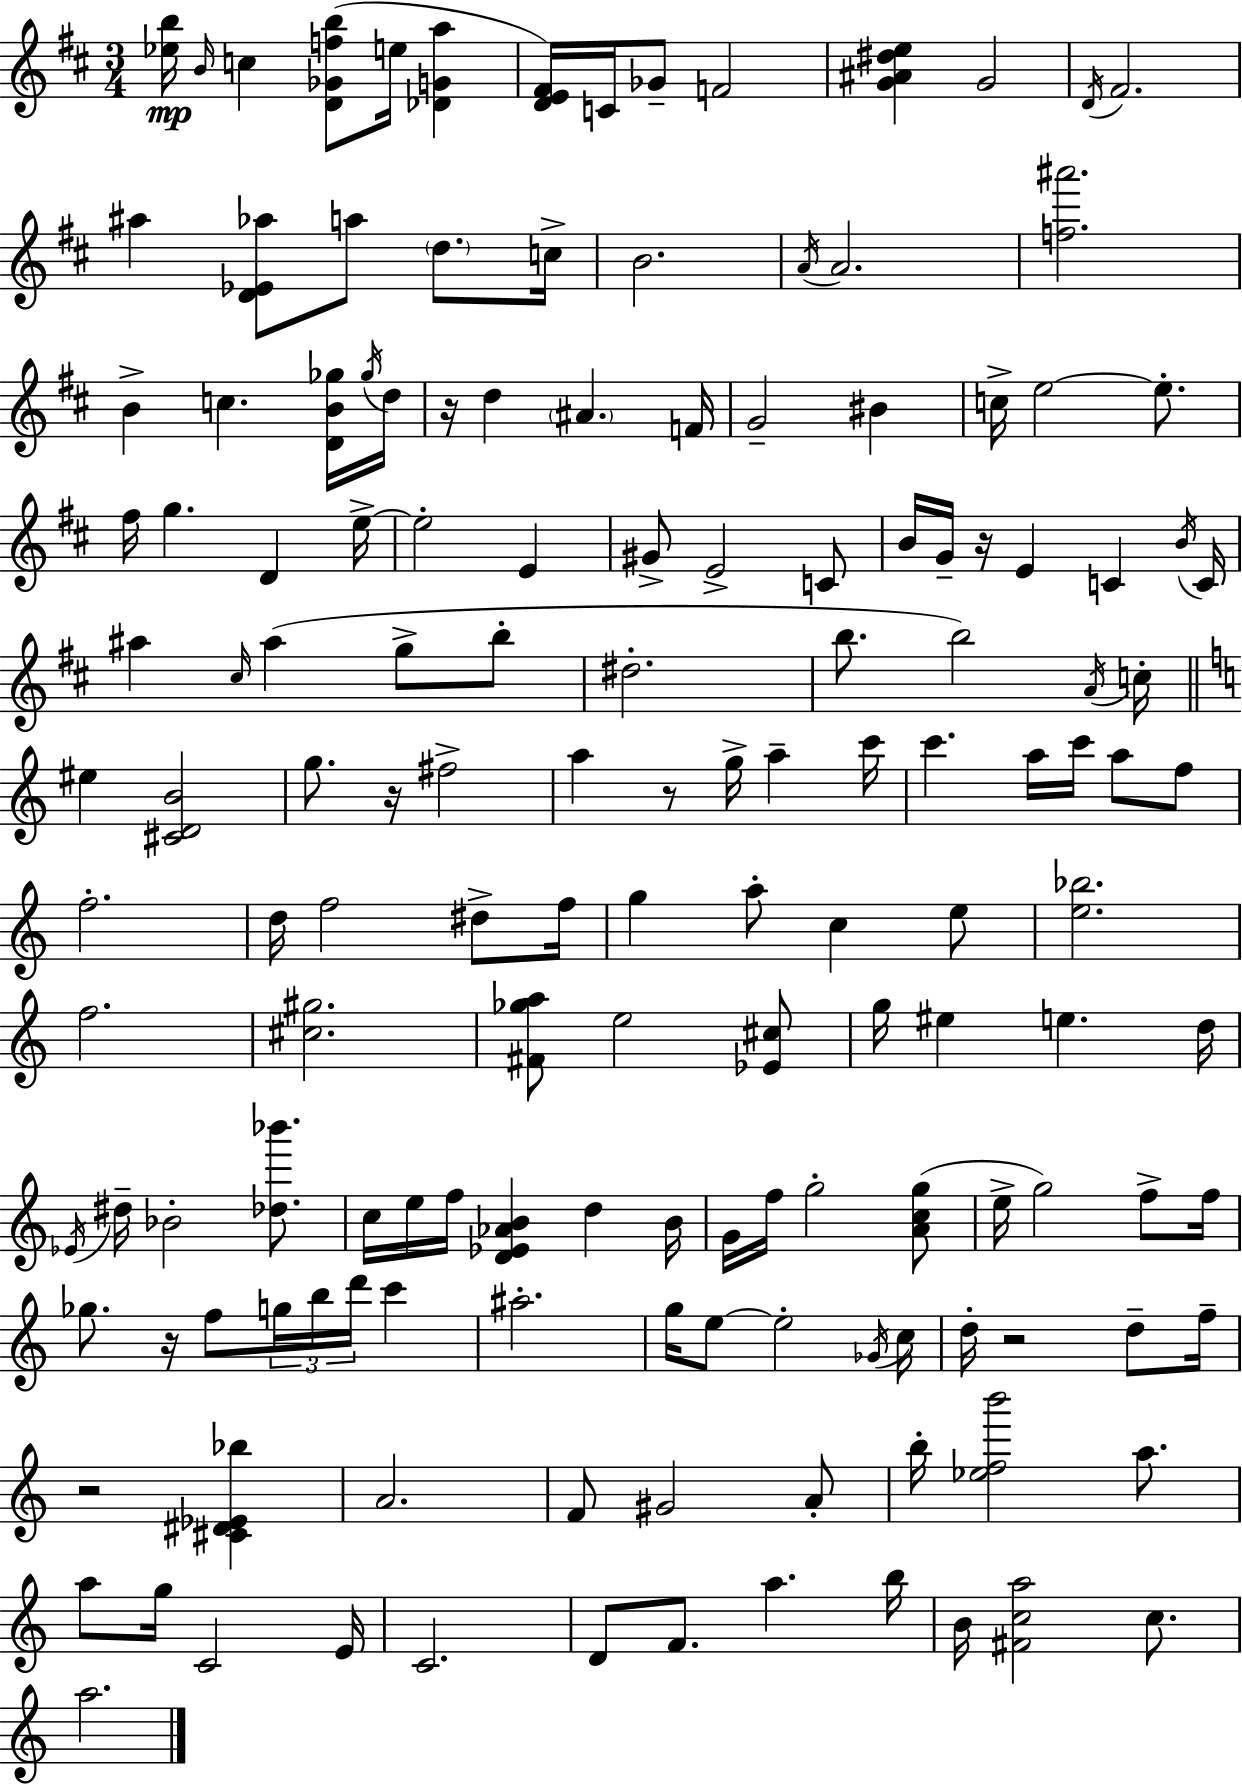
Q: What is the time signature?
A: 3/4